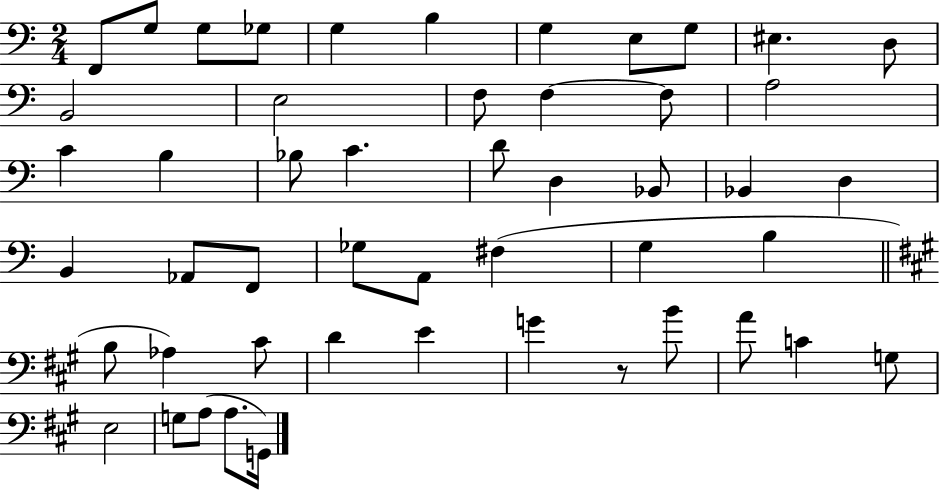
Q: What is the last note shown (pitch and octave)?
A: G2